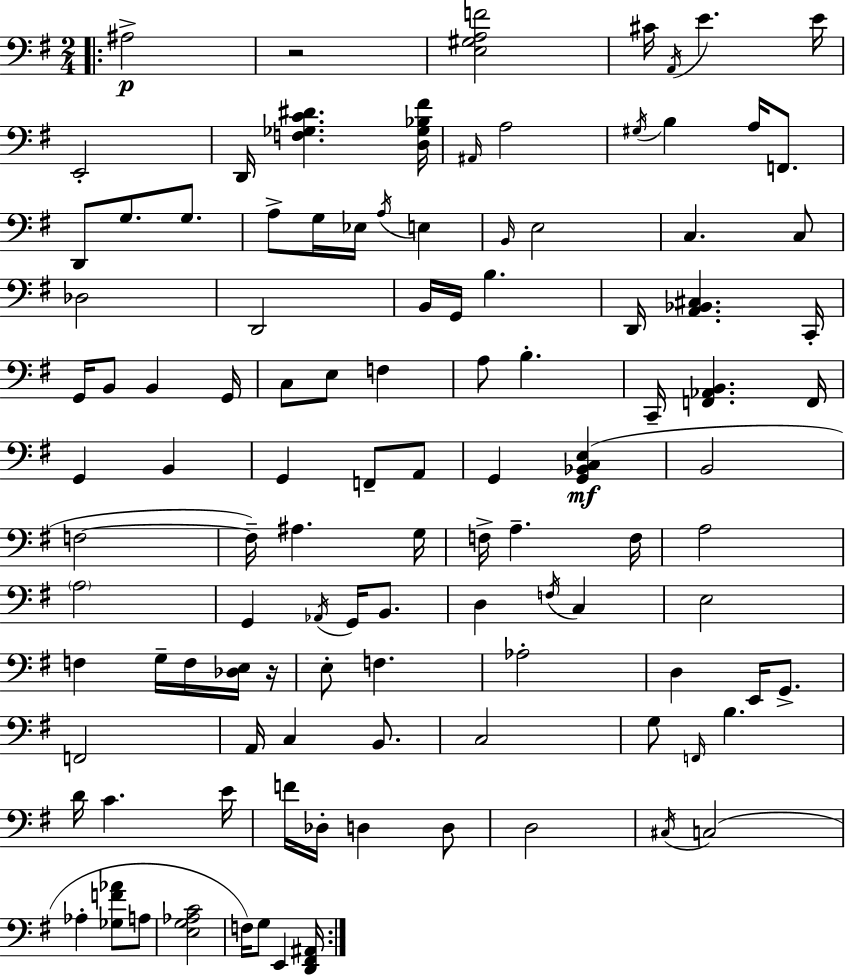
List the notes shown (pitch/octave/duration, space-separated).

A#3/h R/h [E3,G#3,A3,F4]/h C#4/s {A2/s} E4/q. E4/s E2/h D2/s [F3,Gb3,C4,D#4]/q. [D3,Gb3,Bb3,F#4]/s {A#2/s} A3/h {G#3/s} B3/q A3/s F2/e. D2/e G3/e. G3/e. A3/e G3/s Eb3/s {A3/s} E3/q {B2/s} E3/h C3/q. C3/e Db3/h D2/h B2/s G2/s B3/q. D2/s [A2,Bb2,C#3]/q. C2/s G2/s B2/e B2/q G2/s C3/e E3/e F3/q A3/e B3/q. C2/s [F2,Ab2,B2]/q. F2/s G2/q B2/q G2/q F2/e A2/e G2/q [G2,Bb2,C3,E3]/q B2/h F3/h F3/s A#3/q. G3/s F3/s A3/q. F3/s A3/h A3/h G2/q {Ab2/s} G2/s B2/e. D3/q {F3/s} C3/q E3/h F3/q G3/s F3/s [Db3,E3]/s R/s E3/e F3/q. Ab3/h D3/q E2/s G2/e. F2/h A2/s C3/q B2/e. C3/h G3/e {F2/s} B3/q. D4/s C4/q. E4/s F4/s Db3/s D3/q D3/e D3/h {C#3/s} C3/h Ab3/q [Gb3,F4,Ab4]/e A3/e [E3,G3,Ab3,C4]/h F3/s G3/e E2/q [D2,F#2,A#2]/s